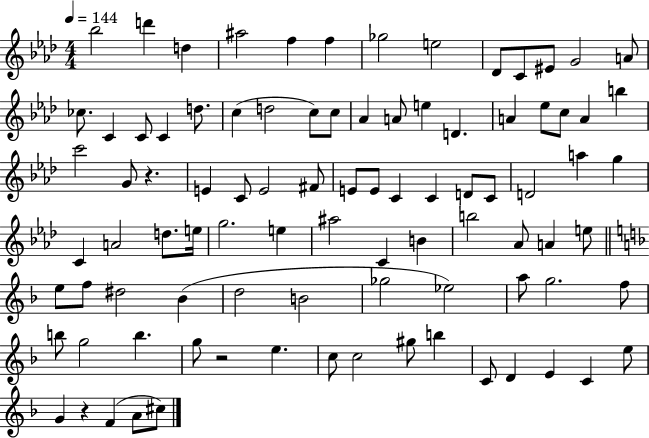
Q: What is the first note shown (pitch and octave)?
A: Bb5